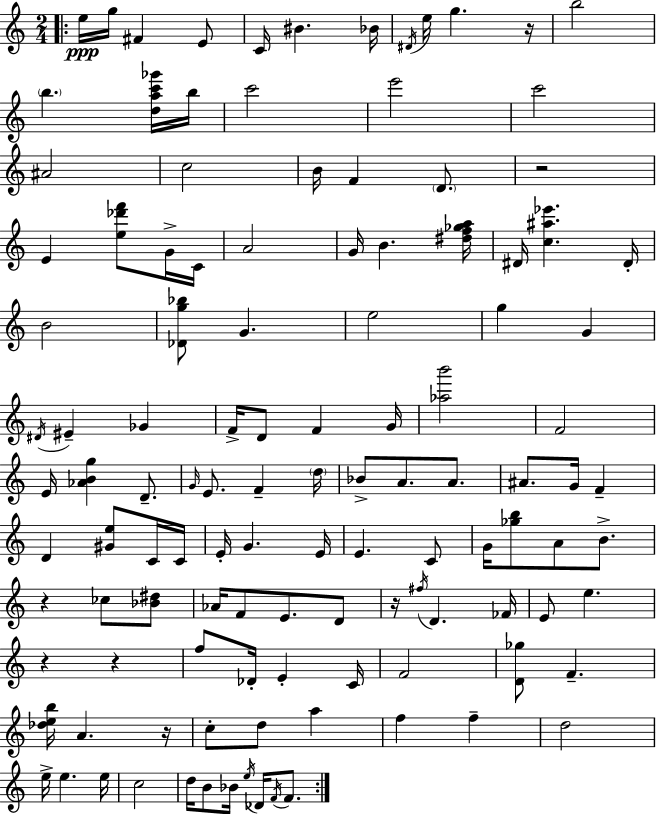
{
  \clef treble
  \numericTimeSignature
  \time 2/4
  \key a \minor
  \repeat volta 2 { \bar ".|:" e''16\ppp g''16 fis'4 e'8 | c'16 bis'4. bes'16 | \acciaccatura { dis'16 } e''16 g''4. r16 | b''2 | \break \parenthesize b''4. <d'' a'' c''' ges'''>16 b''16 | c'''2 | e'''2 | c'''2 | \break ais'2 | c''2 | b'16 f'4 \parenthesize d'8. | r2 | \break e'4 <e'' des''' f'''>8 g'16-> c'16 | a'2 | g'16 b'4. <dis'' f'' ges'' a''>16 | dis'16 <c'' ais'' ees'''>4. dis'16-. | \break b'2 | <des' g'' bes''>8 g'4. | e''2 | g''4 g'4 | \break \acciaccatura { dis'16 } eis'4-- ges'4 | f'16-> d'8 f'4 g'16 | <aes'' b'''>2 | f'2 | \break e'16 <aes' b' g''>4 d'8.-- | \grace { g'16 } e'8. f'4-- \parenthesize d''16 | bes'8-> a'8. a'8. | ais'8. g'16 f'4-- | \break d'4 <gis' e''>8 c'16 c'16 | e'16-. g'4. e'16 | e'4. c'8 | g'16 <ges'' b''>8 a'8 b'8.-> | \break r4 ces''8 <bes' dis''>8 | aes'16 f'8 e'8. d'8 | r16 \acciaccatura { fis''16 } d'4. fes'16 | e'8 e''4. | \break r4 r4 | f''8 des'16-. e'4-. c'16 | f'2 | <d' ges''>8 f'4.-- | \break <des'' e'' b''>16 a'4. r16 | c''8-. d''8 a''4 | f''4 f''4-- | d''2 | \break e''16-> e''4. e''16 | c''2 | d''16 b'8 bes'16 \acciaccatura { e''16 } des'16 \acciaccatura { f'16 } f'8. | }
}